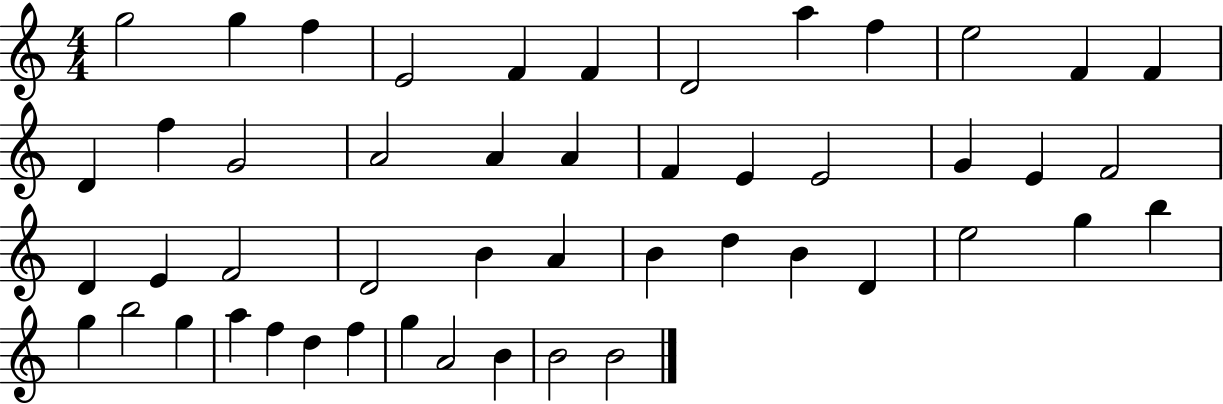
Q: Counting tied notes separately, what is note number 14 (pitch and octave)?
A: F5